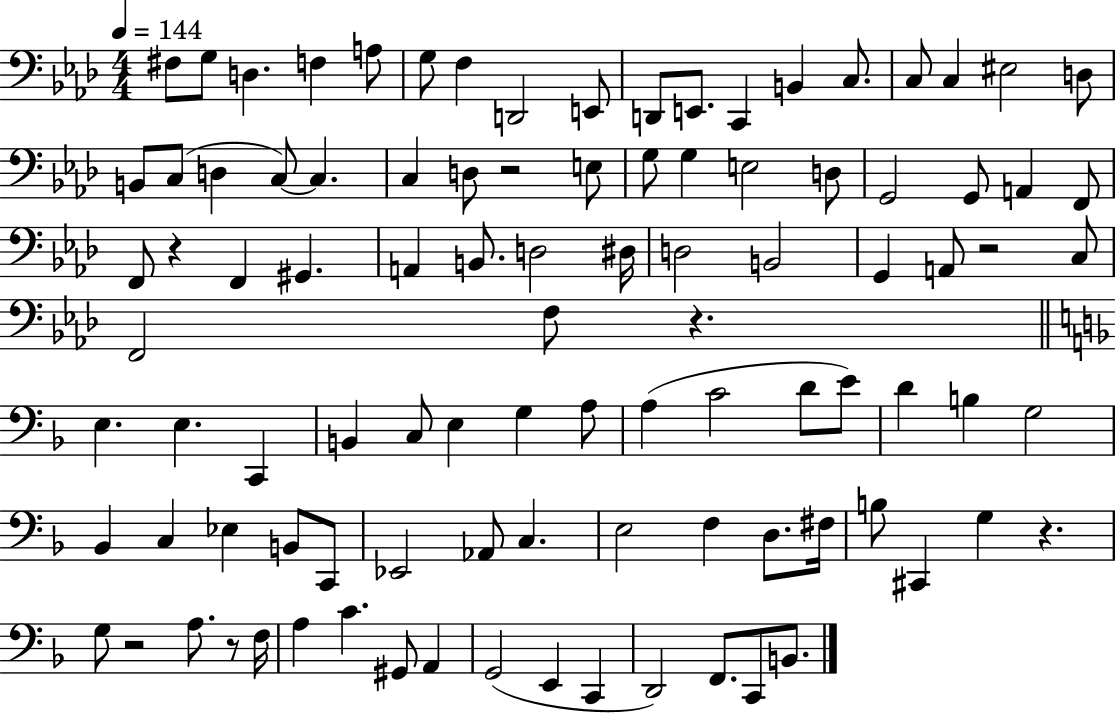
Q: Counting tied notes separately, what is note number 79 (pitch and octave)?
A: G3